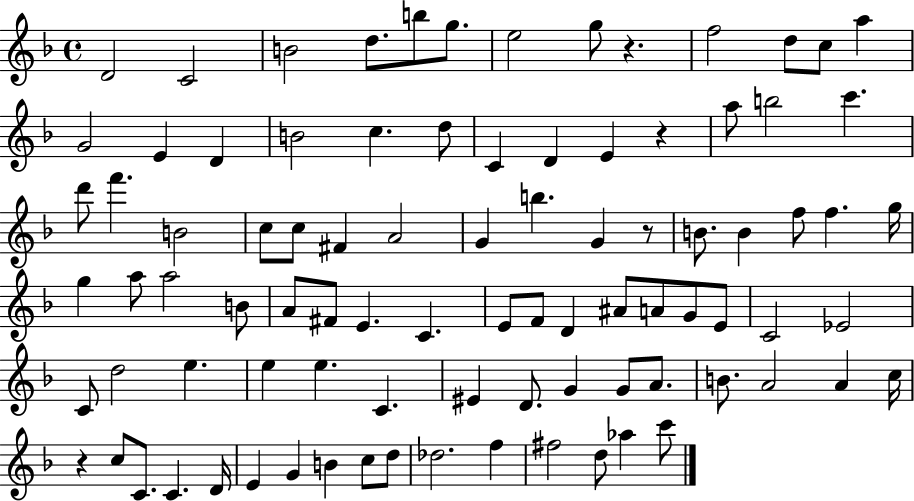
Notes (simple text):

D4/h C4/h B4/h D5/e. B5/e G5/e. E5/h G5/e R/q. F5/h D5/e C5/e A5/q G4/h E4/q D4/q B4/h C5/q. D5/e C4/q D4/q E4/q R/q A5/e B5/h C6/q. D6/e F6/q. B4/h C5/e C5/e F#4/q A4/h G4/q B5/q. G4/q R/e B4/e. B4/q F5/e F5/q. G5/s G5/q A5/e A5/h B4/e A4/e F#4/e E4/q. C4/q. E4/e F4/e D4/q A#4/e A4/e G4/e E4/e C4/h Eb4/h C4/e D5/h E5/q. E5/q E5/q. C4/q. E#4/q D4/e. G4/q G4/e A4/e. B4/e. A4/h A4/q C5/s R/q C5/e C4/e. C4/q. D4/s E4/q G4/q B4/q C5/e D5/e Db5/h. F5/q F#5/h D5/e Ab5/q C6/e